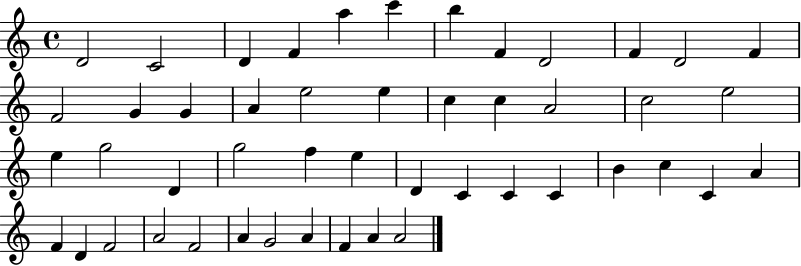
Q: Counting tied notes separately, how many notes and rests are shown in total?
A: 48